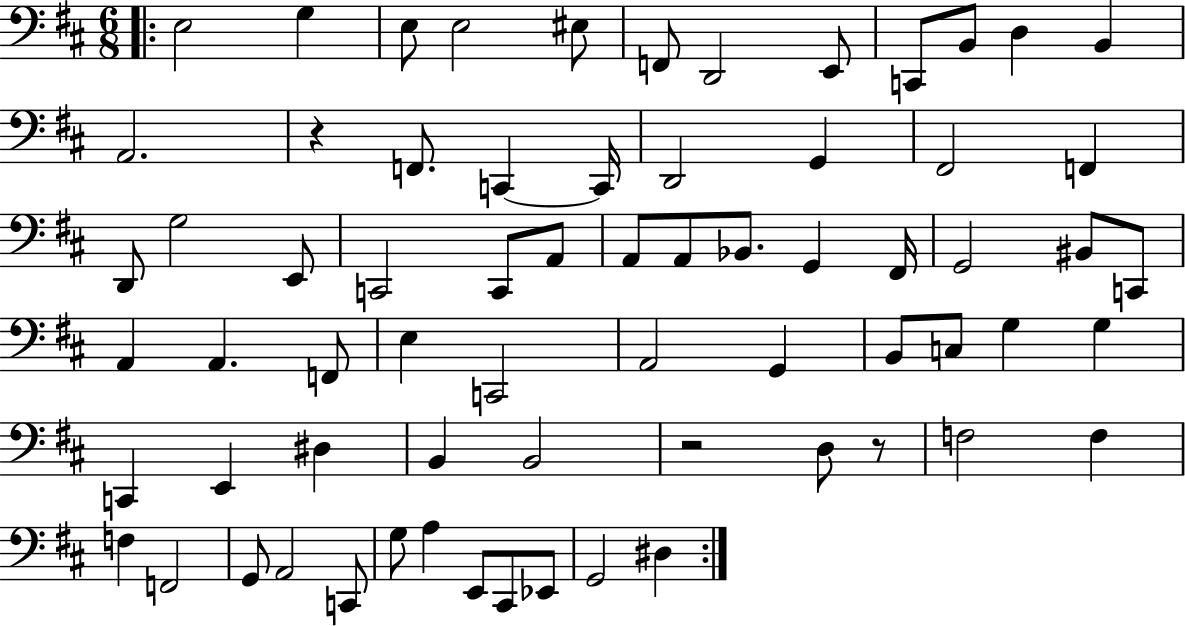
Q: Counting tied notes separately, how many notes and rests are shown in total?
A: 68